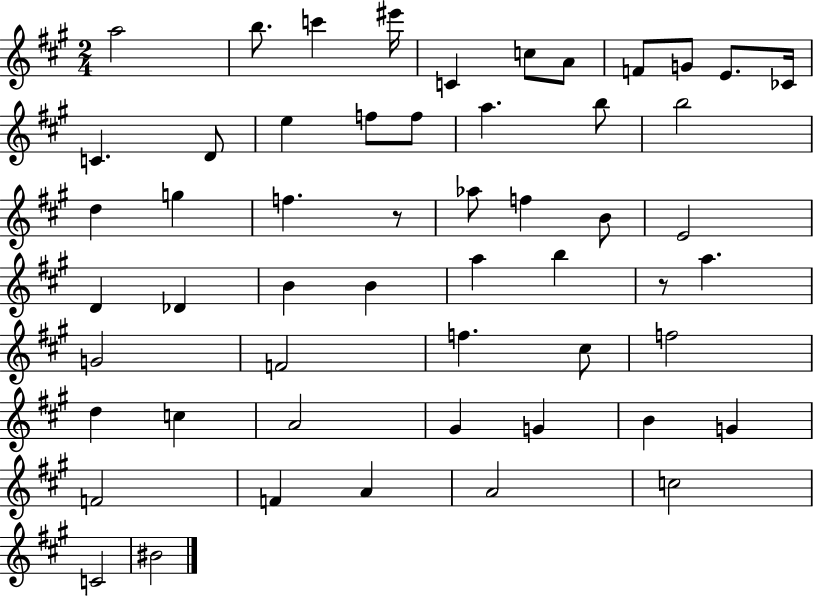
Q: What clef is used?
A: treble